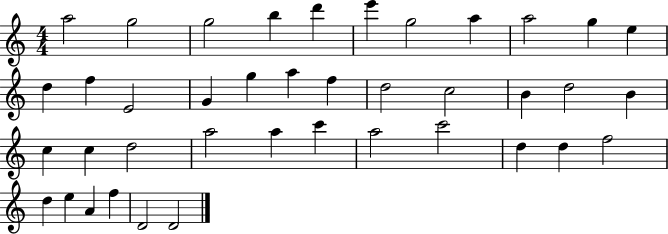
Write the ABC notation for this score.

X:1
T:
M:4/4
L:1/8
K:C
a4 g4 | g4 b2 d'2 | e'2 g4 a2 | a4 g2 e2 |
d2 f2 E4 | G2 g2 a2 f2 | d4 c4 | B2 d4 B2 |
c2 c2 d4 | a4 a2 c'2 | a4 c'4 | d2 d2 f4 |
d2 e2 A2 f2 | D4 D4 |]